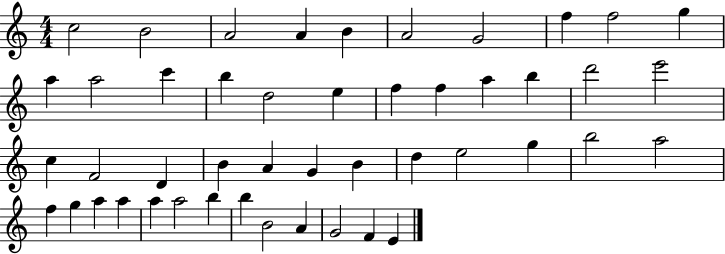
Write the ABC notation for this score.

X:1
T:
M:4/4
L:1/8
K:C
c4 B4 | A4 A2 B2 | A4 G4 | f2 f4 g2 |
a2 a4 c'2 | b2 d4 e2 | f2 f2 a2 b2 | d'4 e'4 |
c2 F4 D2 | B2 A2 G2 B2 | d2 e4 g2 | b4 a4 |
f2 g2 a2 a2 | a2 a4 b2 | b2 B4 A2 | G4 F2 E2 |]